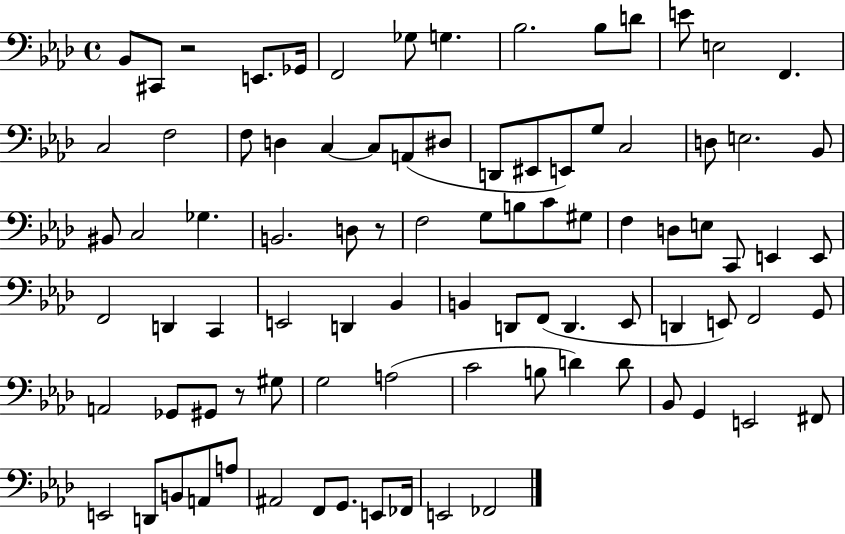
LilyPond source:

{
  \clef bass
  \time 4/4
  \defaultTimeSignature
  \key aes \major
  bes,8 cis,8 r2 e,8. ges,16 | f,2 ges8 g4. | bes2. bes8 d'8 | e'8 e2 f,4. | \break c2 f2 | f8 d4 c4~ c8 a,8( dis8 | d,8 eis,8 e,8) g8 c2 | d8 e2. bes,8 | \break bis,8 c2 ges4. | b,2. d8 r8 | f2 g8 b8 c'8 gis8 | f4 d8 e8 c,8 e,4 e,8 | \break f,2 d,4 c,4 | e,2 d,4 bes,4 | b,4 d,8 f,8( d,4. ees,8 | d,4 e,8) f,2 g,8 | \break a,2 ges,8 gis,8 r8 gis8 | g2 a2( | c'2 b8 d'4) d'8 | bes,8 g,4 e,2 fis,8 | \break e,2 d,8 b,8 a,8 a8 | ais,2 f,8 g,8. e,8 fes,16 | e,2 fes,2 | \bar "|."
}